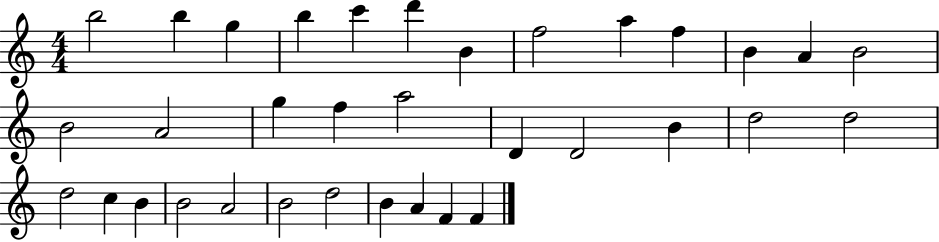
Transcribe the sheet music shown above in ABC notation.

X:1
T:
M:4/4
L:1/8
K:C
b4 b2 g2 | b2 c'2 d'2 B2 | f4 a2 f2 | B2 A2 B4 |
B4 A4 | g2 f2 a4 | D2 D4 B2 | d4 d4 |
d4 c2 B2 | B4 A4 | B4 d4 | B2 A2 F2 F2 |]